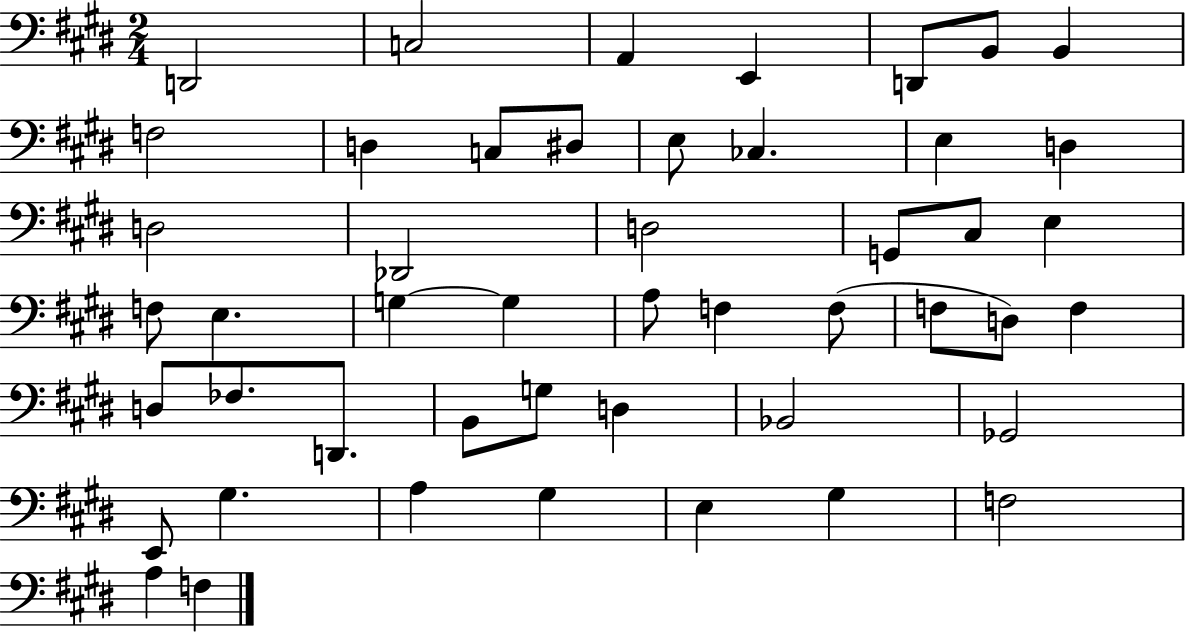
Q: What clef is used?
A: bass